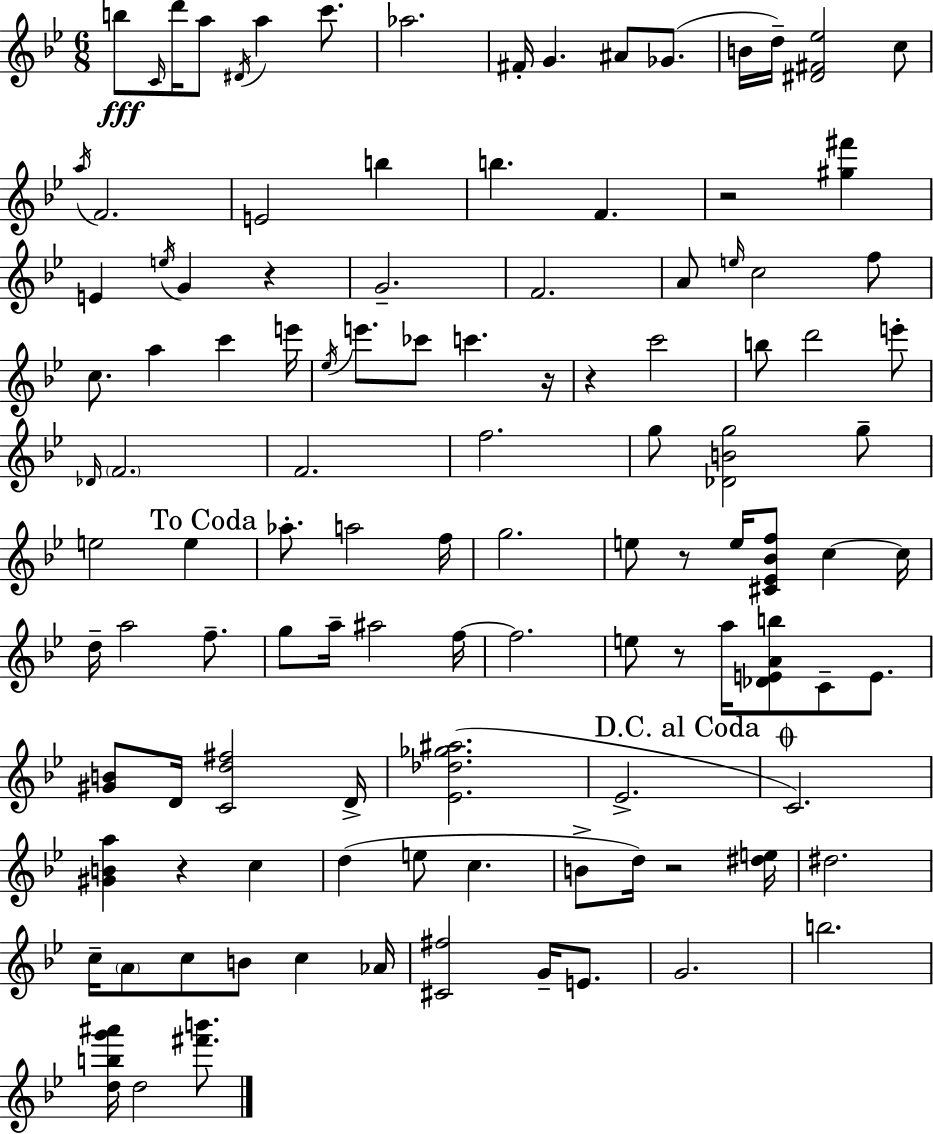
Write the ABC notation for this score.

X:1
T:
M:6/8
L:1/8
K:Gm
!fff!=b {C/2} d'/2 a {/^D/2} a2 c'3/2 | _a6 | .^F/2 G3 ^A (_G3/2 | =B/2 !tenuto!d/2) [^D^Fe]4 c |
{/a/2} F6 | =E4 =b2 | =b3 F3 | z4 [^g^f']2 |
=E2 {/=e/2} G2 z2 | !tenuto!G6 | F6 | A {=e/2} c4 f |
c3/2 a2 c'2 =e'/2 | {/e/2} =e'3/2 _c' =c'3 z/2 | z2 c'4 | =b d'4 .=e' |
{_D/2} F6 | F6 | f6 | g [_D=Bg]4 !tenuto!g |
=e4 =e2 "^To Coda"| ._a3/2 =a4 f/2 | g6 | =e z =e/2 [^C_EBf] =c2- =c/2 |
!tenuto!d/2 a4 !tenuto!f3/2 | g !tenuto!a/2 ^a4 f/2- | f6 | =e z a/2 [_D=EA=b] !tenuto!C =E3/2 |
[^G=B] D/2 [Cd^f]4 !accent!D/2 | ([E_d_g^a]6 | !accent!E6 "^D.C. al Coda"| !coda!C6) |
[^G=Ba]2 z2 c2 | (d2 =e c3 | !accent!=B d/2) z4 [^d=e]/2 | ^d6 |
!tenuto!c/2 A c =B c2 _A/2 | [^C^f]4 !tenuto!G/2 =E3/2 | G6 | =b6 |
[d=bg'^a']/2 d4 [^f'=b']3/2 |]